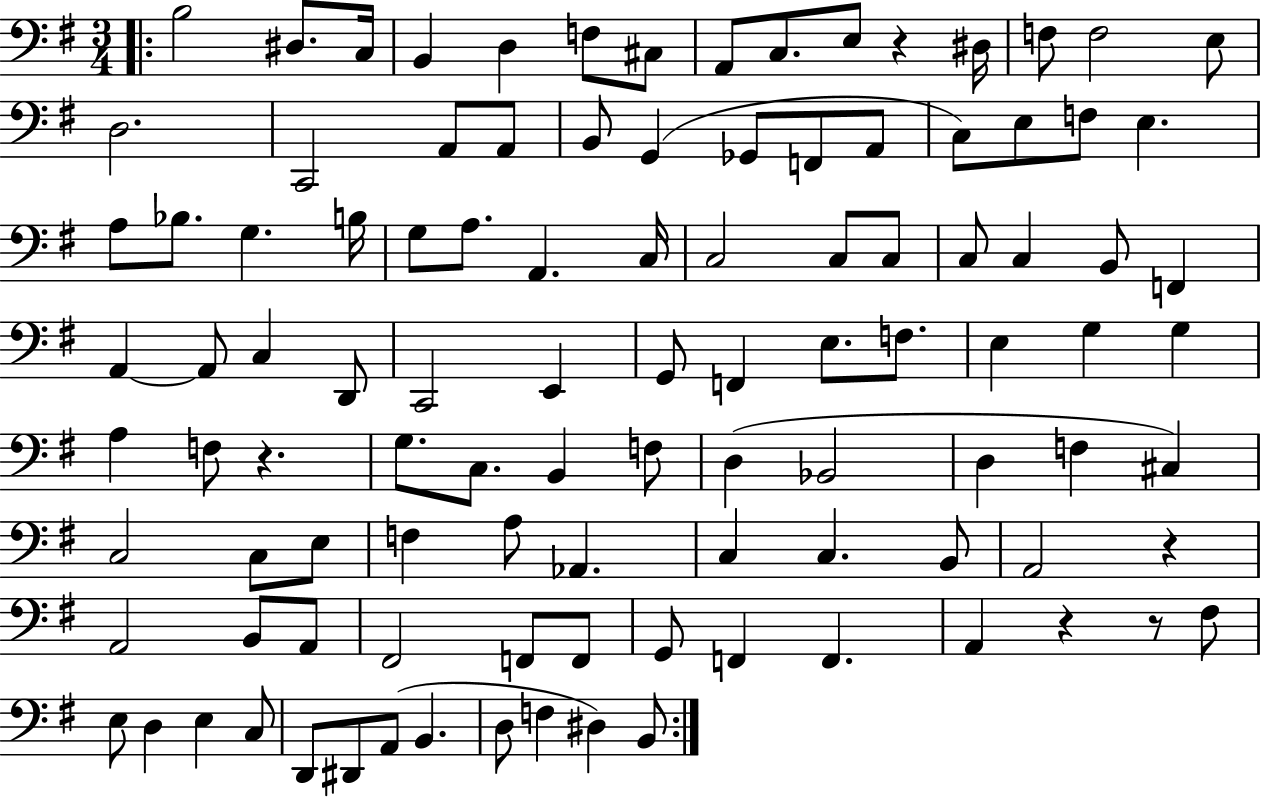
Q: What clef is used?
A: bass